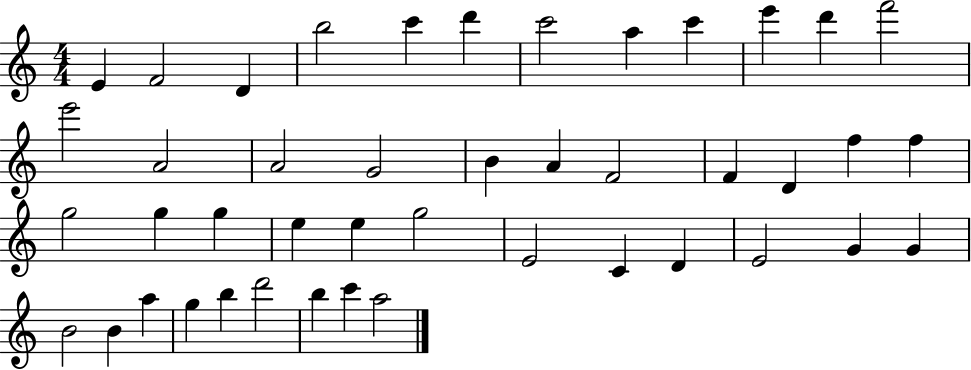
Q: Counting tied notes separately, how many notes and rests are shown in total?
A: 44